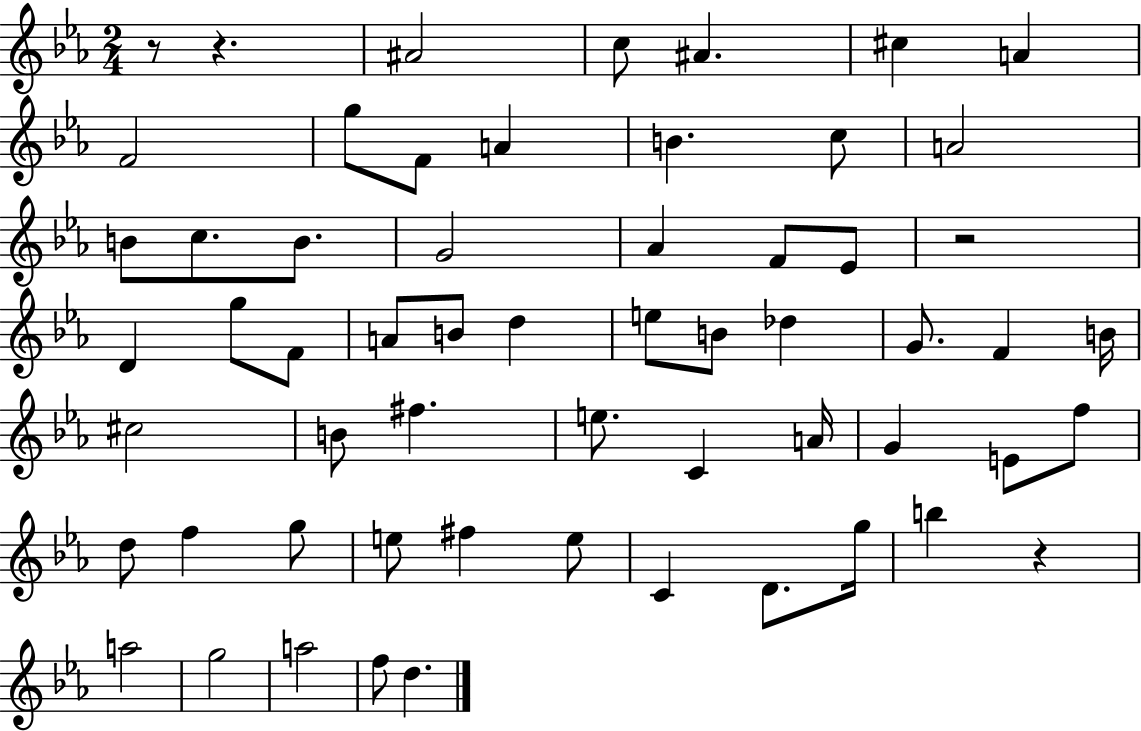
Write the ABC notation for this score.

X:1
T:
M:2/4
L:1/8
K:Eb
z z3 | ^A4 | c ^A3 | ^c2 =A2 |
F4 | g F =A2 | =B3 c | =A4 |
=B c3/2 =B3/2 | G4 | A2 F E | z4 |
D2 g F | =A =B d2 | =e =B _d2 | G3/2 F2 =B/2 |
^c4 | =B ^f3 | =e3/2 C2 =A/2 | G2 =E f |
d f2 g | =e ^f2 =e | C2 D3/2 g/2 | =b2 z2 |
=a4 | g4 | =a4 | f d3 |]